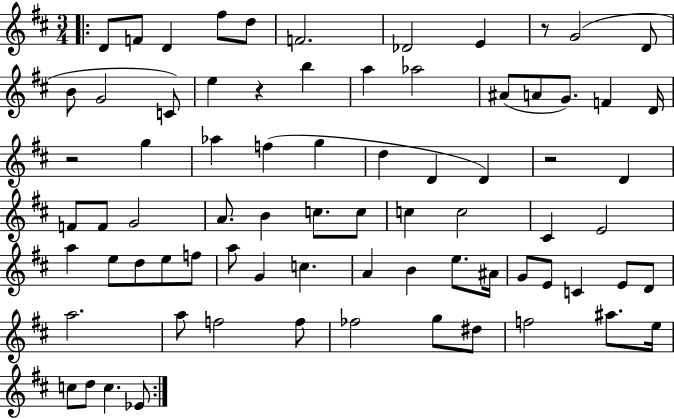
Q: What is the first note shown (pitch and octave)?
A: D4